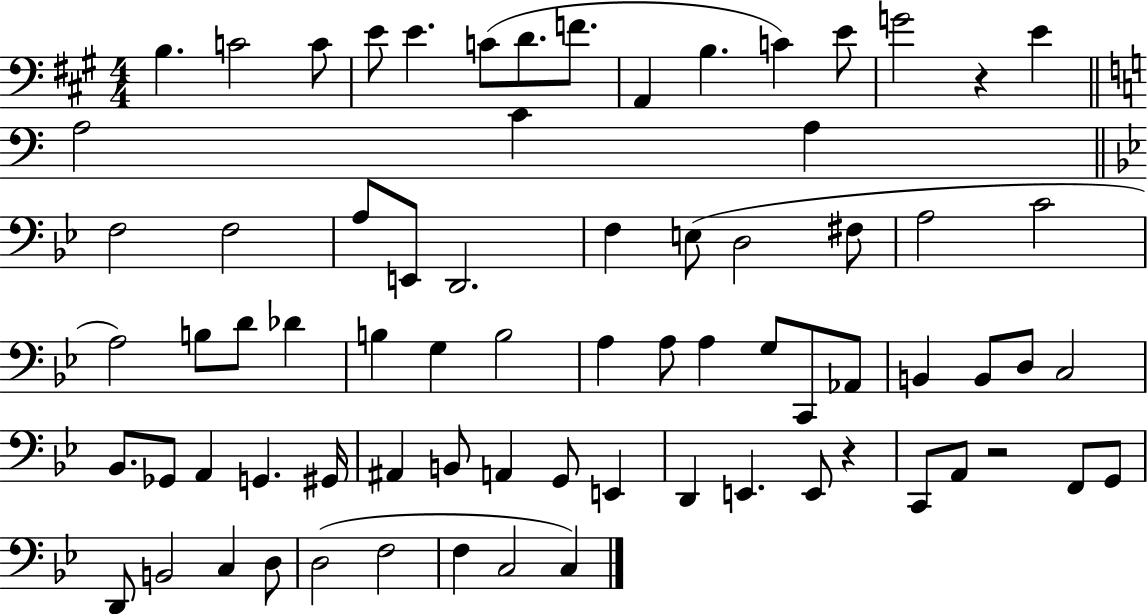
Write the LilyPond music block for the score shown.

{
  \clef bass
  \numericTimeSignature
  \time 4/4
  \key a \major
  b4. c'2 c'8 | e'8 e'4. c'8( d'8. f'8. | a,4 b4. c'4) e'8 | g'2 r4 e'4 | \break \bar "||" \break \key c \major a2 c'4 a4 | \bar "||" \break \key bes \major f2 f2 | a8 e,8 d,2. | f4 e8( d2 fis8 | a2 c'2 | \break a2) b8 d'8 des'4 | b4 g4 b2 | a4 a8 a4 g8 c,8 aes,8 | b,4 b,8 d8 c2 | \break bes,8. ges,8 a,4 g,4. gis,16 | ais,4 b,8 a,4 g,8 e,4 | d,4 e,4. e,8 r4 | c,8 a,8 r2 f,8 g,8 | \break d,8 b,2 c4 d8 | d2( f2 | f4 c2 c4) | \bar "|."
}